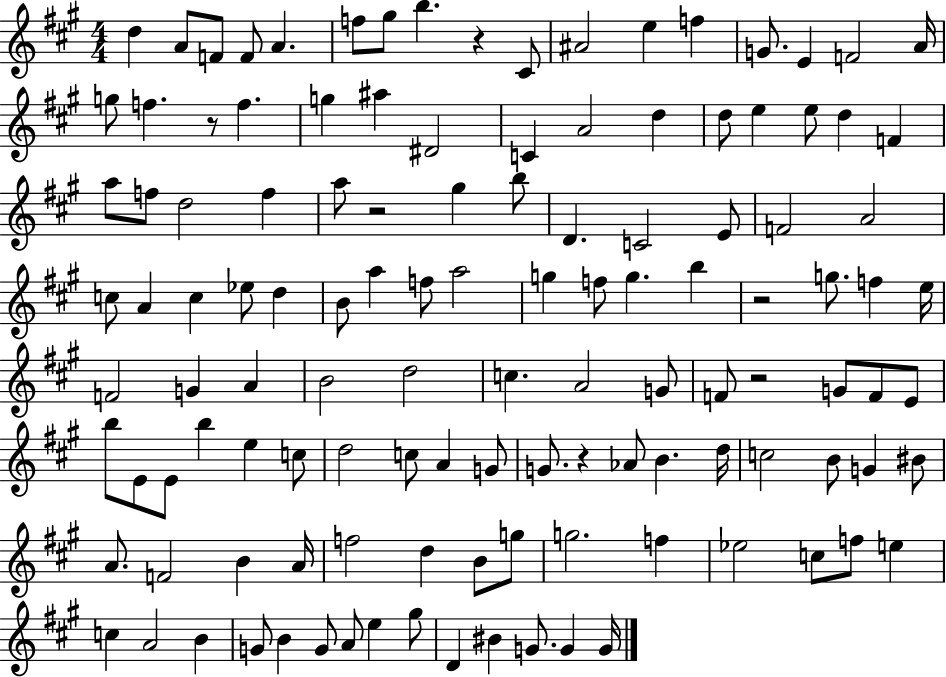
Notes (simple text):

D5/q A4/e F4/e F4/e A4/q. F5/e G#5/e B5/q. R/q C#4/e A#4/h E5/q F5/q G4/e. E4/q F4/h A4/s G5/e F5/q. R/e F5/q. G5/q A#5/q D#4/h C4/q A4/h D5/q D5/e E5/q E5/e D5/q F4/q A5/e F5/e D5/h F5/q A5/e R/h G#5/q B5/e D4/q. C4/h E4/e F4/h A4/h C5/e A4/q C5/q Eb5/e D5/q B4/e A5/q F5/e A5/h G5/q F5/e G5/q. B5/q R/h G5/e. F5/q E5/s F4/h G4/q A4/q B4/h D5/h C5/q. A4/h G4/e F4/e R/h G4/e F4/e E4/e B5/e E4/e E4/e B5/q E5/q C5/e D5/h C5/e A4/q G4/e G4/e. R/q Ab4/e B4/q. D5/s C5/h B4/e G4/q B#4/e A4/e. F4/h B4/q A4/s F5/h D5/q B4/e G5/e G5/h. F5/q Eb5/h C5/e F5/e E5/q C5/q A4/h B4/q G4/e B4/q G4/e A4/e E5/q G#5/e D4/q B#4/q G4/e. G4/q G4/s